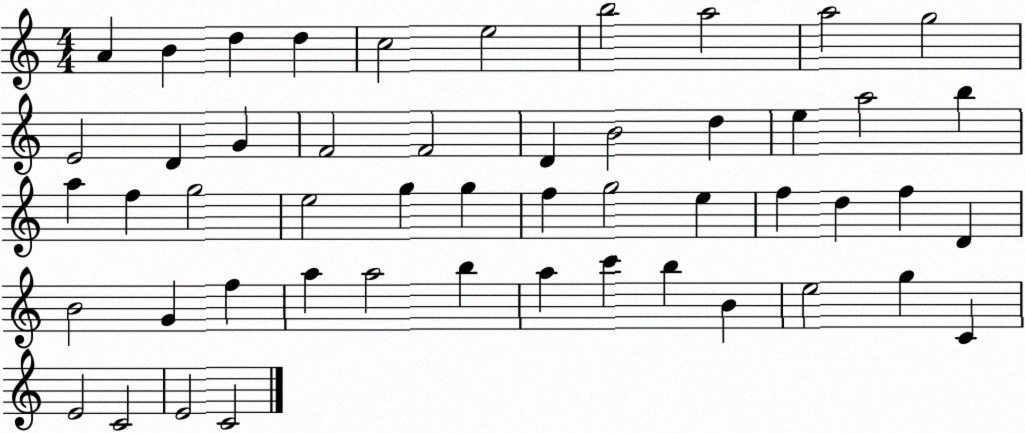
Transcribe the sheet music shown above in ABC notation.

X:1
T:
M:4/4
L:1/8
K:C
A2 B2 d2 d2 | c4 e4 | b4 a4 | a4 g4 |
E4 D2 G2 | F4 F4 | D2 B4 d2 | e2 a4 b2 |
a2 f2 g4 | e4 g2 g2 | f2 g4 e2 | f2 d2 f2 D2 |
B4 G2 f2 | a2 a4 b2 | a2 c'2 b2 B2 | e4 g2 C2 |
E4 C4 | E4 C4 |]